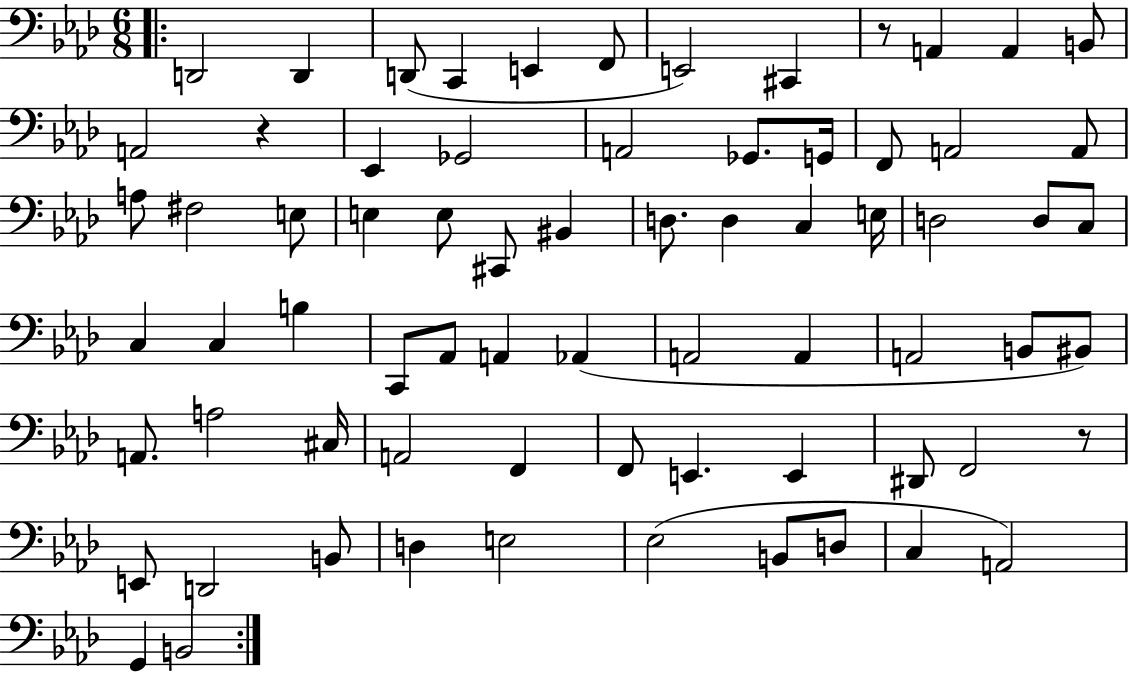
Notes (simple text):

D2/h D2/q D2/e C2/q E2/q F2/e E2/h C#2/q R/e A2/q A2/q B2/e A2/h R/q Eb2/q Gb2/h A2/h Gb2/e. G2/s F2/e A2/h A2/e A3/e F#3/h E3/e E3/q E3/e C#2/e B#2/q D3/e. D3/q C3/q E3/s D3/h D3/e C3/e C3/q C3/q B3/q C2/e Ab2/e A2/q Ab2/q A2/h A2/q A2/h B2/e B#2/e A2/e. A3/h C#3/s A2/h F2/q F2/e E2/q. E2/q D#2/e F2/h R/e E2/e D2/h B2/e D3/q E3/h Eb3/h B2/e D3/e C3/q A2/h G2/q B2/h